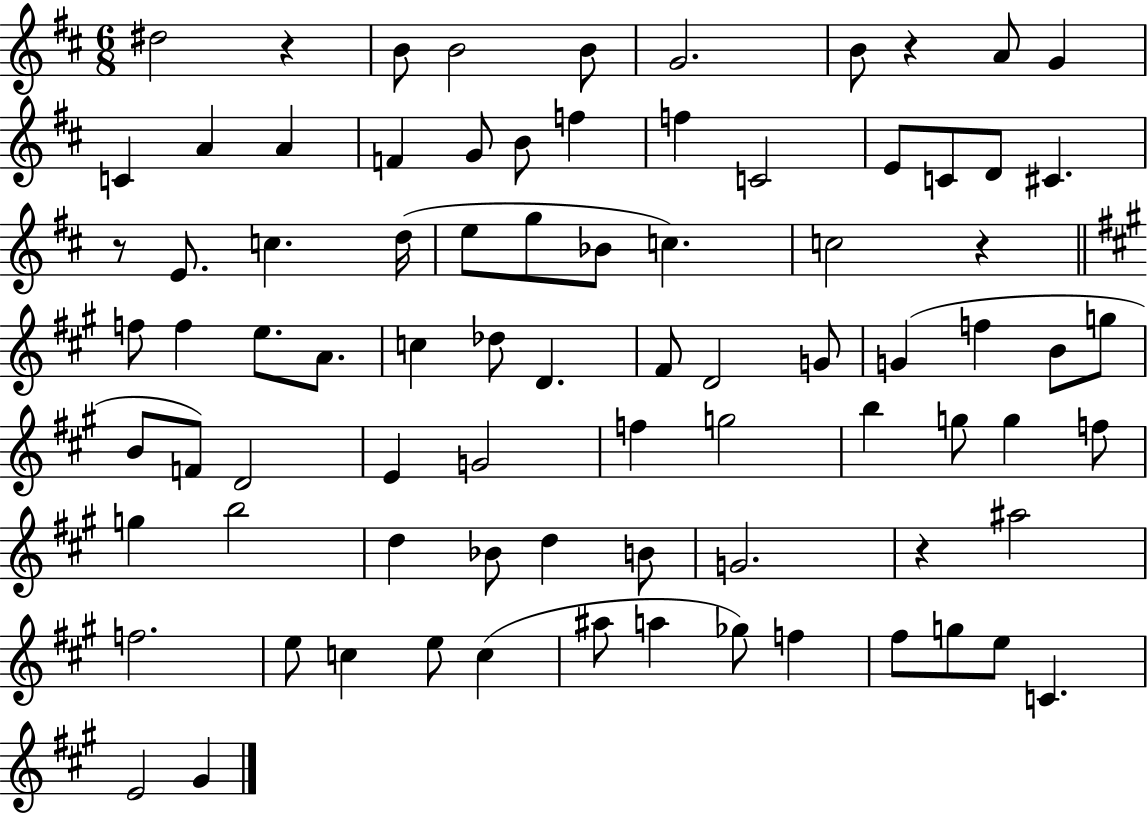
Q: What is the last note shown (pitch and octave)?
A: G#4